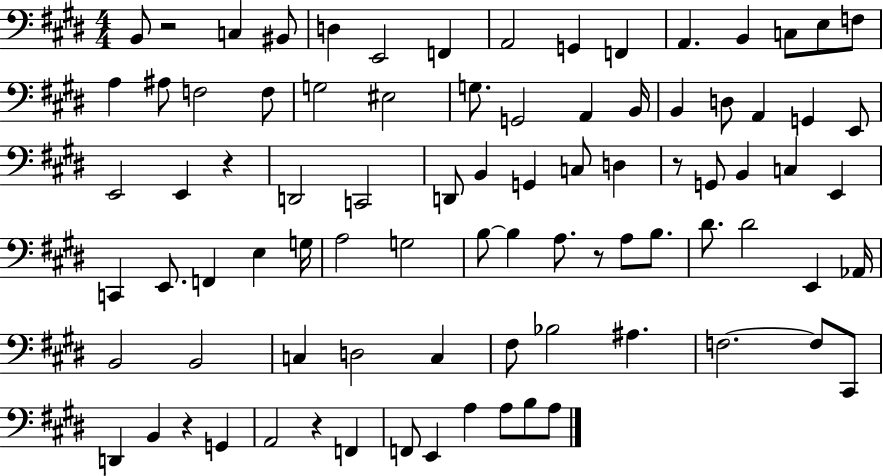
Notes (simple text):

B2/e R/h C3/q B#2/e D3/q E2/h F2/q A2/h G2/q F2/q A2/q. B2/q C3/e E3/e F3/e A3/q A#3/e F3/h F3/e G3/h E#3/h G3/e. G2/h A2/q B2/s B2/q D3/e A2/q G2/q E2/e E2/h E2/q R/q D2/h C2/h D2/e B2/q G2/q C3/e D3/q R/e G2/e B2/q C3/q E2/q C2/q E2/e. F2/q E3/q G3/s A3/h G3/h B3/e B3/q A3/e. R/e A3/e B3/e. D#4/e. D#4/h E2/q Ab2/s B2/h B2/h C3/q D3/h C3/q F#3/e Bb3/h A#3/q. F3/h. F3/e C#2/e D2/q B2/q R/q G2/q A2/h R/q F2/q F2/e E2/q A3/q A3/e B3/e A3/e